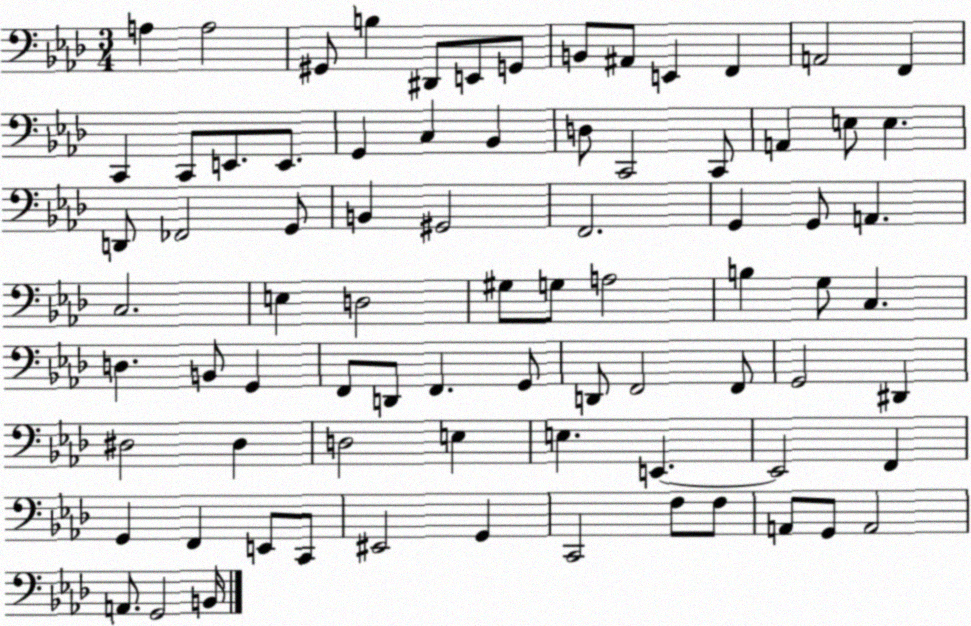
X:1
T:
M:3/4
L:1/8
K:Ab clef=bass
=A,2 =A,4 | ^G,, =B,2 ^D,, =E,, =G,, | =B,, ^A,, =E,,2 F,,2 | =A,,4 F,,2 |
C,,2 C,, =E,,3/2 =E,,3/2 | G,,2 C,2 B,,2 | =D, C,,4 C,, | =A,,2 =E, =E,3 |
=D,, _F,,4 G,, | =B,,2 ^G,,4 | F,,6 | G,,2 G,, =A,,3 |
C,6 | =E,2 =D,4 | ^G, =G, =A,4 | =B,2 G, C,3 |
=D,3 =B,, G,,2 | F,, =D,, F,,3 G,, | =D,, F,,4 F,, | G,,4 ^D,,2 |
^D,4 ^D,2 | =D,4 =E,2 | =E,3 =E,,3- | =E,,4 F,,2 |
G,,2 F,,2 =E,, C,, | ^E,,4 G,,2 | C,,4 F, F, | =A,, G,, =A,,4 |
=A,,3/2 G,,4 =B,,/2 |]